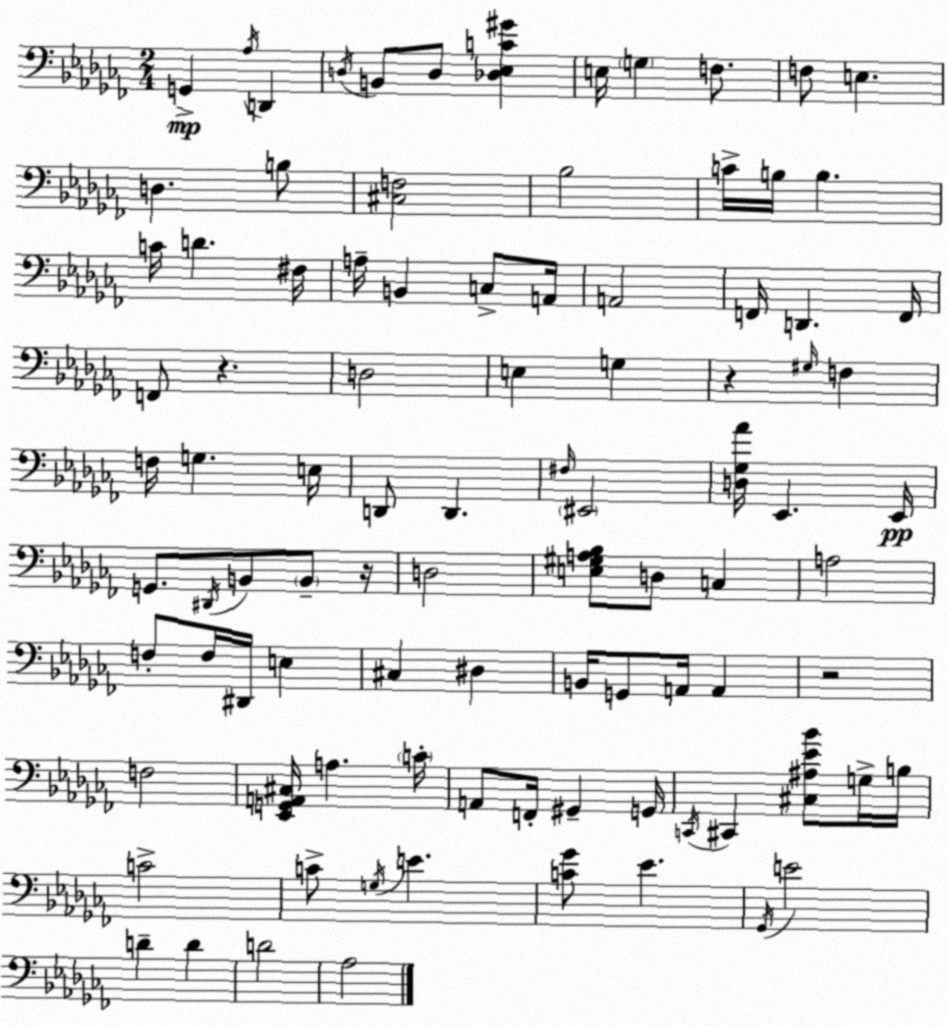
X:1
T:
M:2/4
L:1/8
K:Abm clef=bass
!mp!!accent!=G,,2 {/A,/2} =D,,2 | {/=D,/2} =B,, =D, [_D,E,=C^G]2 | =E,/2 =G,2 =F,3/2 | =F, =E,3 |
=D,3 =B, | [^C,=F,]4 | B,4 | !accent!=C/2 =B,/2 =B,3 |
=C/2 =D3 ^F,/2 | !tenuto!=A,/2 =B,,2 !accent!=C, =A,,/2 | =A,,4 | =F,,/2 =D,,3 =F,,/2 |
=F,, z3 | =D,4 | =E,2 =G,2 | z2 {^G,/2} =F,2 |
=F,/2 =G,3 =E,/2 | =D,, =D,,3 | {^F,/2} ^E,,4 | [=D,G,A]/2 E,,3 !pp!E,,/2 |
=G,,3/2 {/^D,,/2} =B,, !tenuto!=B,, z/2 | =D,4 | [=E,^G,=A,B,] =D, =C,2 | =A,4 |
.=F, =F,/2 ^D,,/2 =E,2 | ^C,2 ^D,2 | =B,,/2 =G,, =A,,/2 =A,,2 | z4 |
=F,4 | [E,,=G,,=A,,^C,]/2 =A,3 .=C/2 | =A,, .=F,,/2 !tenuto!^G,,2 =G,,/2 | {/=C,,/2} ^C,,2 [^C,^A,EB] !accent!=G,/2 =B,/2 |
!accent!=C4 | !accent!=C {/=G,/2} =E3 | [=CG] E3 | {/G,,/2} =E4 |
!tenuto!=D2 =D2 | =D4 | A,4 |]